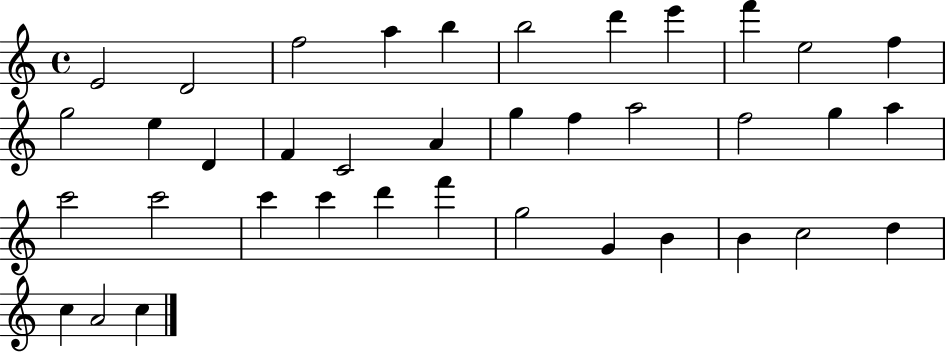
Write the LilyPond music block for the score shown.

{
  \clef treble
  \time 4/4
  \defaultTimeSignature
  \key c \major
  e'2 d'2 | f''2 a''4 b''4 | b''2 d'''4 e'''4 | f'''4 e''2 f''4 | \break g''2 e''4 d'4 | f'4 c'2 a'4 | g''4 f''4 a''2 | f''2 g''4 a''4 | \break c'''2 c'''2 | c'''4 c'''4 d'''4 f'''4 | g''2 g'4 b'4 | b'4 c''2 d''4 | \break c''4 a'2 c''4 | \bar "|."
}